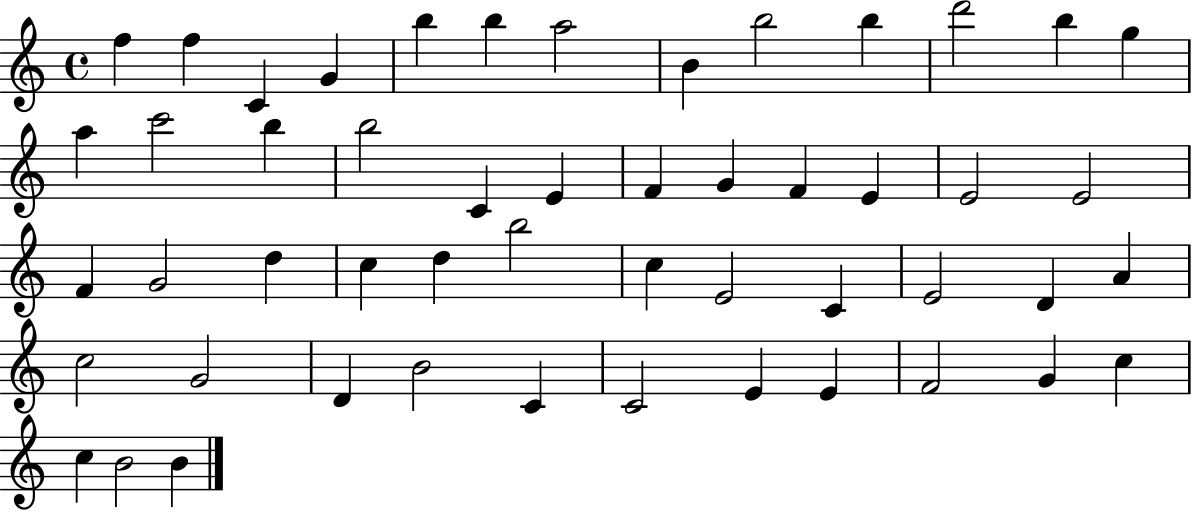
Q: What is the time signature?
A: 4/4